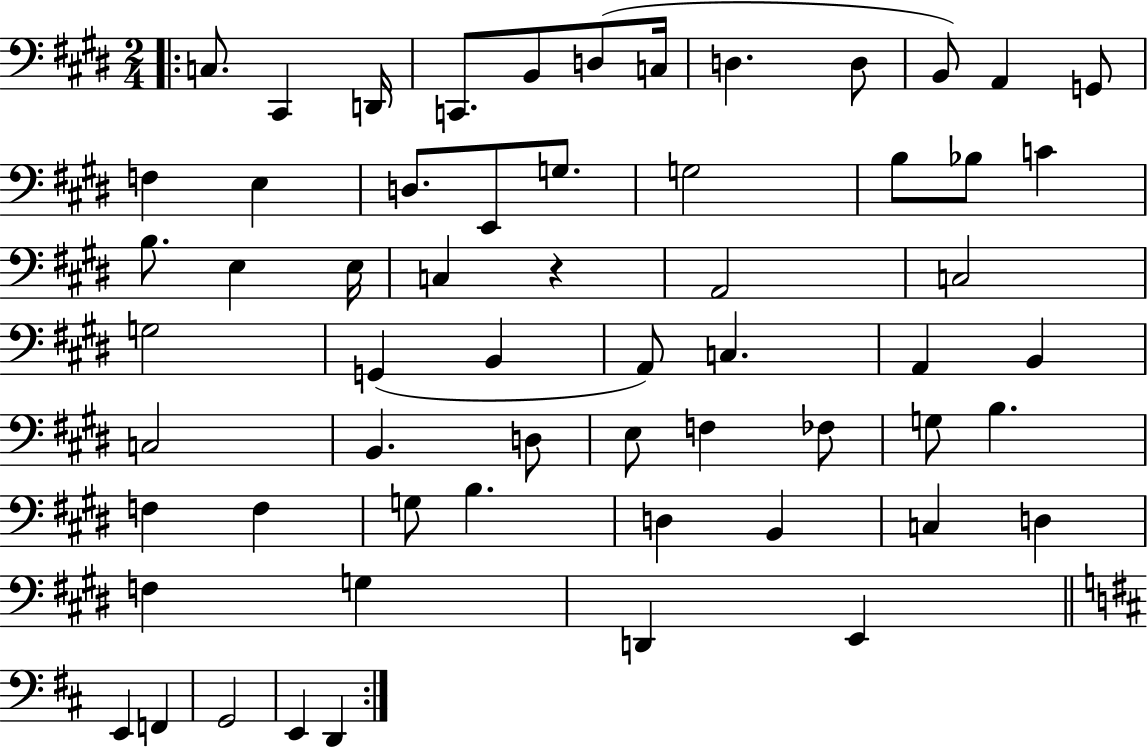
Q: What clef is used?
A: bass